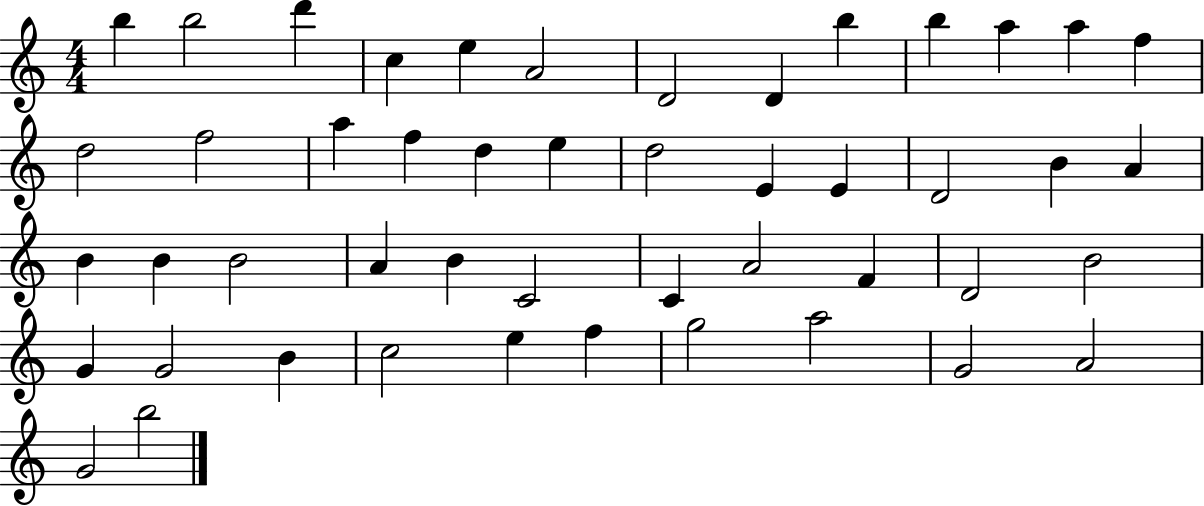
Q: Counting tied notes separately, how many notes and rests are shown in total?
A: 48